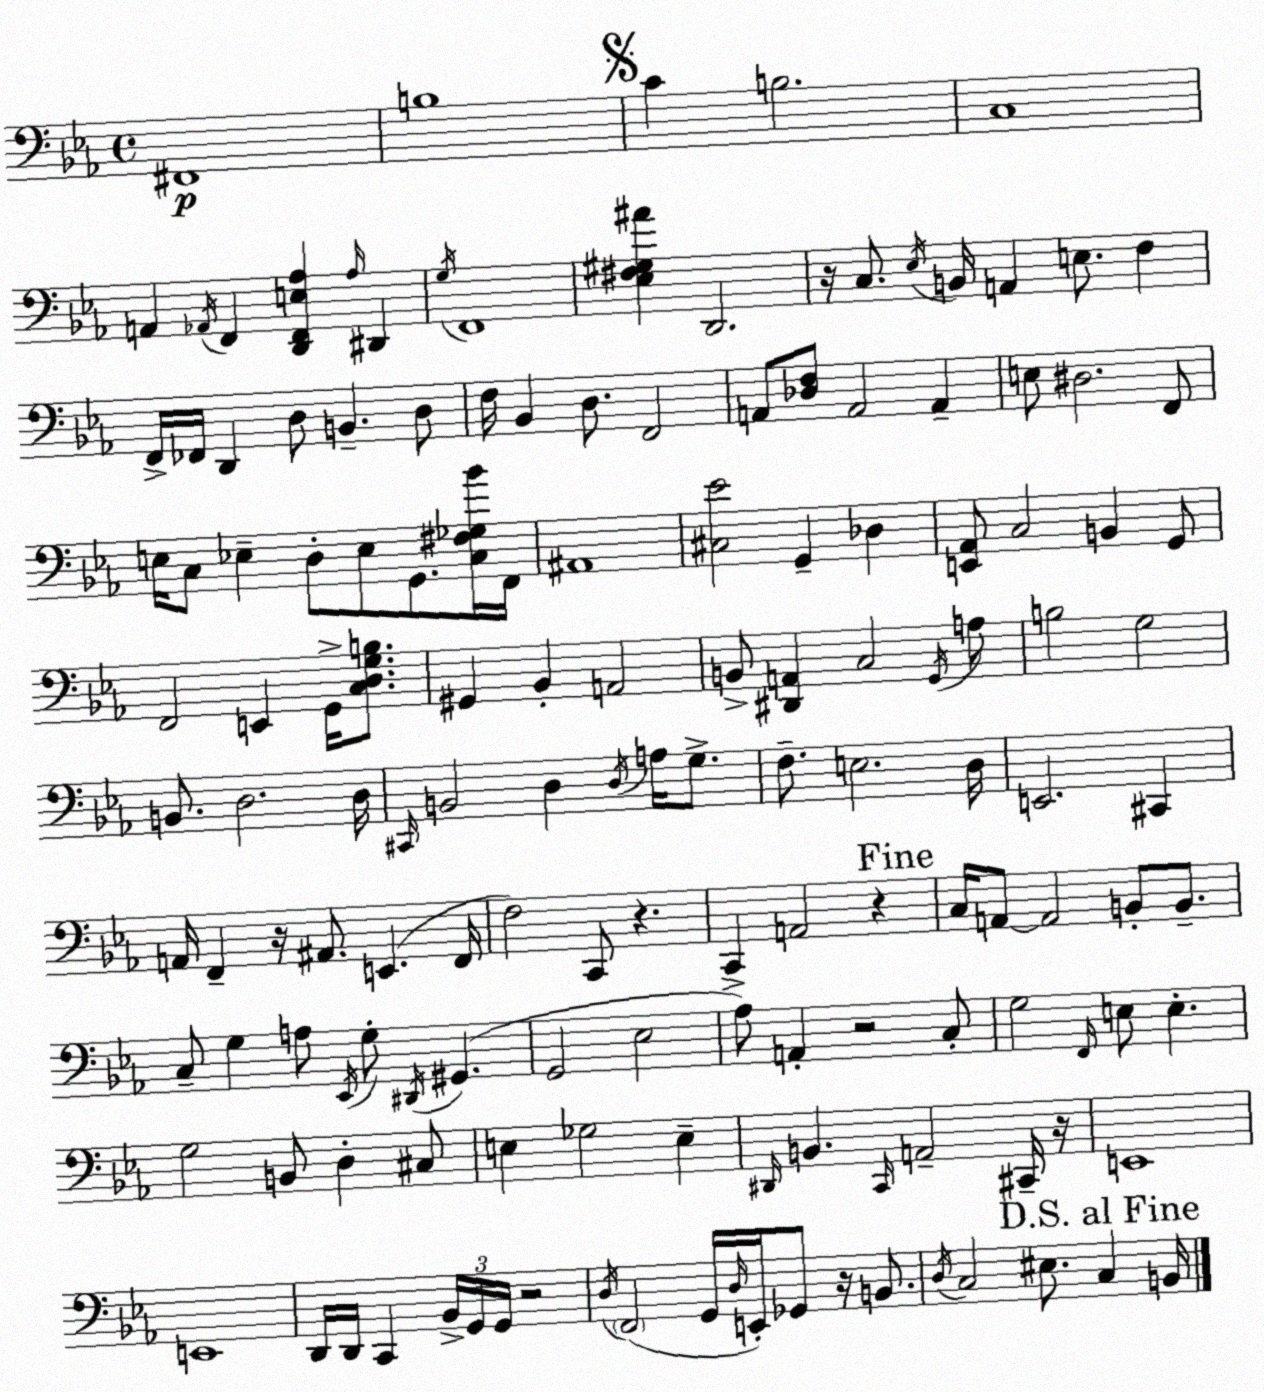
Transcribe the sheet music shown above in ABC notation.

X:1
T:
M:C
L:1/8
K:Eb clef=bass
!p!^F,,8 | =B,8 !segno!| C2 =B,6 | C,8 |
=A,,2 {/_A,,/2} F,,2 [D,,F,,=E,_A,]2 {_A,/2} ^D,,2 | {/G,/2} F,,8 | [E,^F,^G,^A]2 D,,6 | z/2 C,3/2 {/E,/2} =B,,/2 =A,,2 =E,3/2 F,2 |
!accent!F,,/2 _F,,/2 D,,2 D, !tenuto!=B,,3 D, | F,/2 B,,2 D,3/2 F,,4 | =A,, [_D,F,] =A,,4 !tenuto!=A,,2 | =E, ^D,6 F,, |
=E,/2 C, !tenuto!_E,2 .D, _E, G,,3/2 [C,^F,_G,B]/2 =F,,/2 | ^A,,8 | [^C,E]4 !tenuto!G,,2 _D,2 | [=E,,A,,] C,4 =B,,2 G,, |
F,,4 =E,,2 !accent!G,,/2 [C,D,G,=B,]3/2 | ^G,,2 .B,,2 =A,,4 | !accent!=B,, [^D,,=A,,]2 C,4 {/G,,/2} =A, | =B,4 G,4 |
=B,,3/2 D,6 D,/2 | {^C,,/2} =B,,4 D,2 {/D,/2} =A,/2 !accent!G,3/2 | !tenuto!F,3/2 =E,6 D,/2 | =E,,6 ^C,,2 |
=A,,/2 !tenuto!F,,2 z/2 ^A,,3/2 (=E,,3 F,,/2 | F,4) C,, z3 | !accent!C,,2 =A,,4 z2 "^Fine"| C,/2 =A,,- =A,,4 .=B,, !tenuto!=B,,3/2 |
!tenuto!C, G,2 =A, {/E,,/2} .G, {/^D,,/2} (^G,,3 | G,,4 E,4 | A,) .=A,,2 z4 .C, | G,4 {F,,/2} =E, .=E,3 |
G,4 =B,, .D,2 ^C, | =E,2 _G,4 !tenuto!=E,2 | {^D,,/2} =B,,3 {C,,/2} !tenuto!=A,,4 !tenuto!^C,,/2 z/2 | =E,,8 |
=E,,8 | D,,/2 D,,/2 C,,2 (3!accent!B,,/2 G,,/2 G,,/2 z4 | {/D,/2} (F,,4 G,,/2 {D,/2} .=E,,/2) _G,, z/2 =B,,3/2 | {/D,/2} C,4 ^E,3/2 C,2 =B,,/2 "^D.S. al Fine"|]